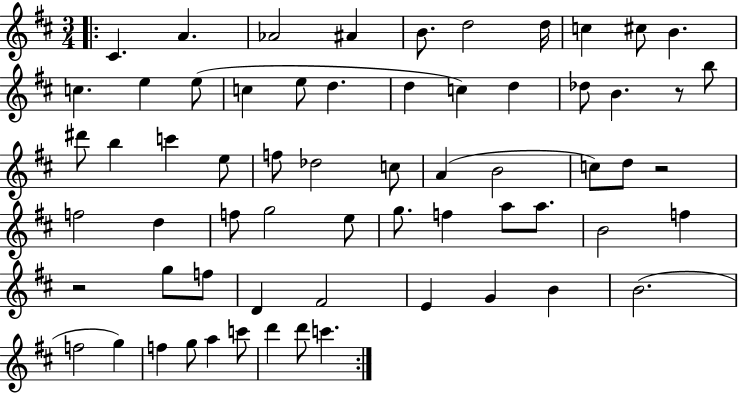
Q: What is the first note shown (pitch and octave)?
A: C#4